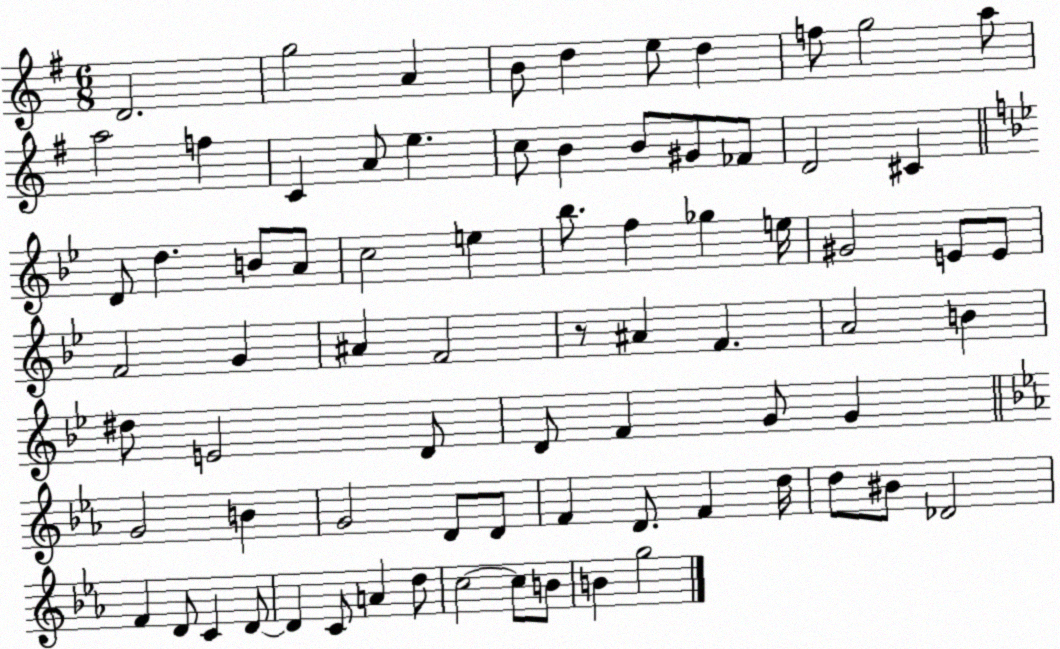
X:1
T:
M:6/8
L:1/8
K:G
D6 | g4 A2 | B d2 e d2 | =f g4 a |
a4 =f2 | C2 A e3 | c B2 B ^G _F | D4 ^C2 ||
K:Bb
D d3 =B A | c4 =e2 | b3/2 f2 _g2 =e/2 | ^G4 =E =E |
F4 G2 | ^A2 F4 | z ^A2 F3 | A4 =B2 |
^d =E4 =D | D F2 G G2 ||
K:Eb
G4 =B2 | G4 D D | F2 D3/2 F2 d/2 | d ^B _D4 |
F2 D C2 D- | D2 C =A2 d | c4- c =B | =B2 g4 |]